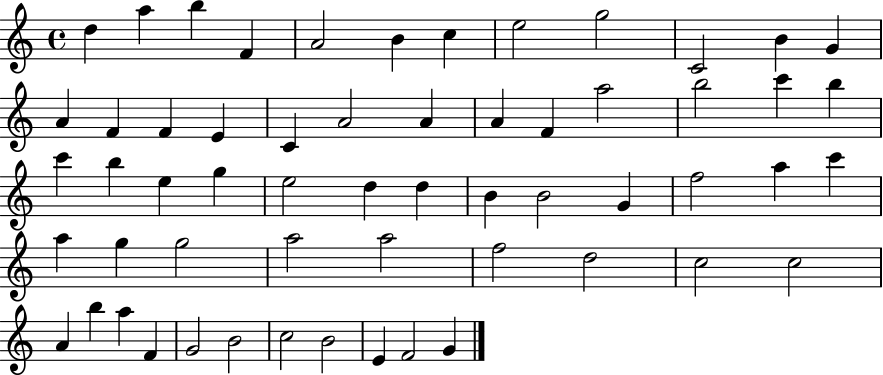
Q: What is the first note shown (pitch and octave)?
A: D5